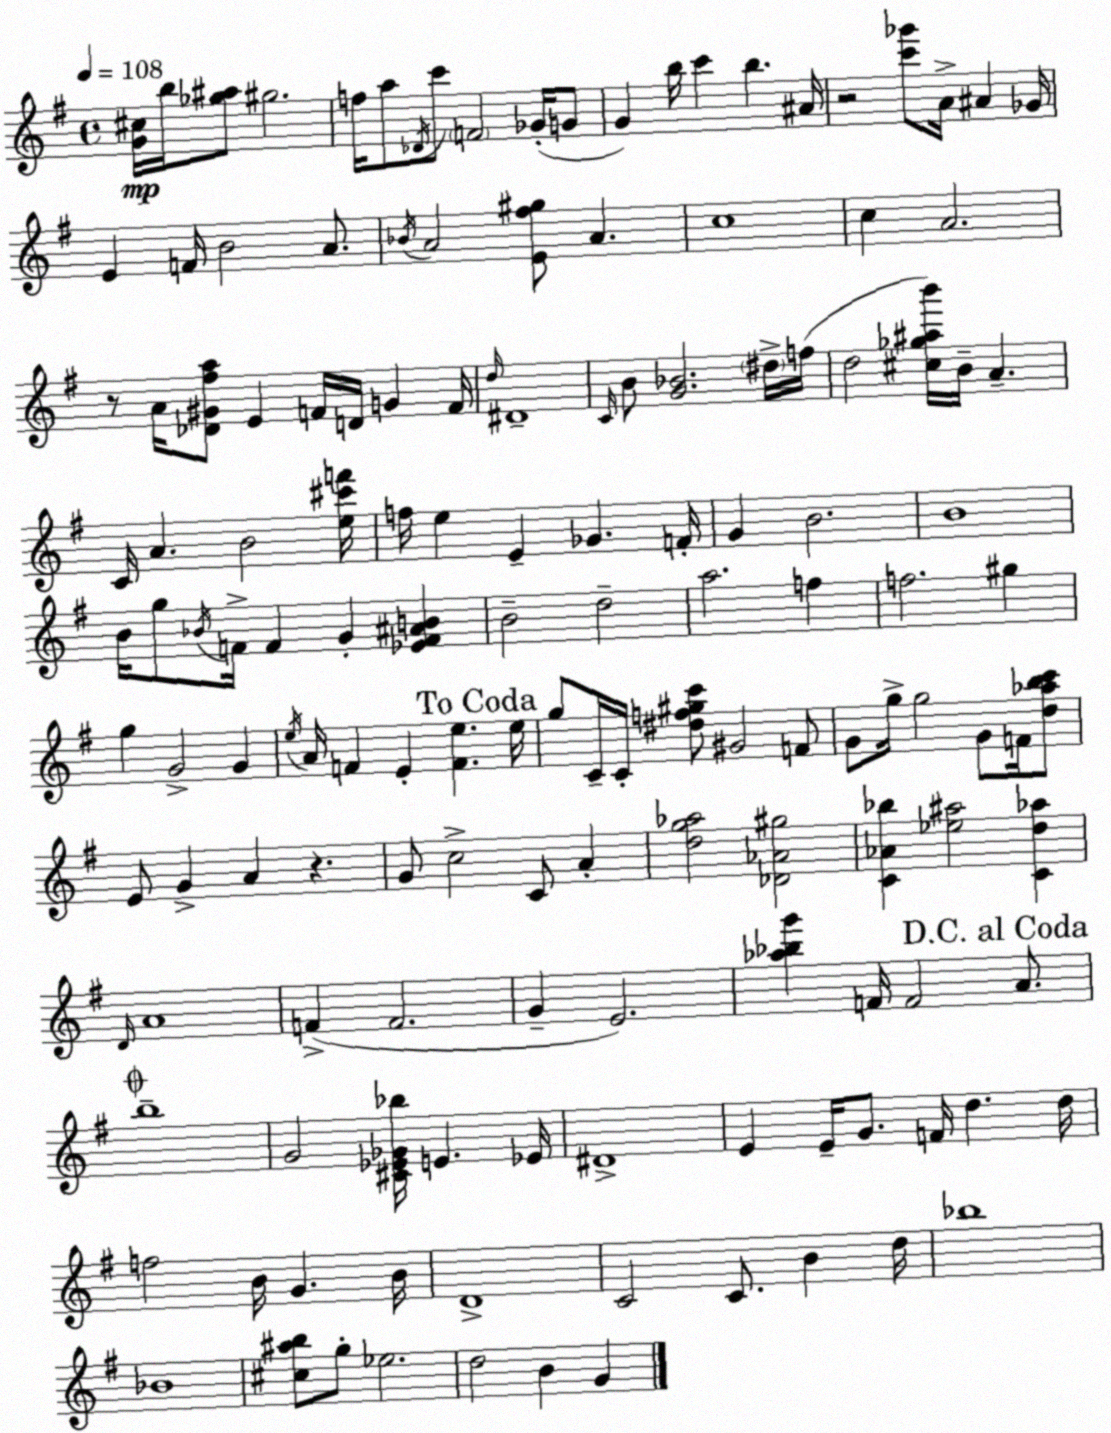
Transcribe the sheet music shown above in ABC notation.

X:1
T:
M:C
L:1/8
Q:1/4=108
K:Em
!mp![G^c]/2 b/2 [_g^a] ^g6 | =f/2 a {/_D/2} c' =F4 (._G/2 =G | G2) b/2 c'2 b3 ^A/2 | z4 [c'_g'] !accent!A/2 ^A2 _G/2 |
E2 =F/2 B4 A3/2 | {/_B/2} A4 [Ef^g] A3 | c8 | c2 A6 |
z A/2 [_D^Gfa] E2 =F/2 =D/2 =G2 =F/2 | {d/2} !tenuto!^D8 | {C/2} B [G_B]6 !accent!^d/2 (=f/2 | d4 [^c_g^ab']/2) !tenuto!B/2 !tenuto!=A3 |
C/2 A3 B4 [e^c'=f']/2 | =f/2 e2 !tenuto!E2 _G3 .=F/2 | G2 B6 | B8 |
B/2 g {/_B/2} !accent!=F/2 =F2 .G2 [_E=F^A=B]2 | !tenuto!B4 !tenuto!d4 | a6 =f2 | =f6 ^g2 |
g2 !accent!G4 G2 | {/e/2} A/2 =F2 .E2 [=Fe]3 e/2 "^To Coda"| g !tenuto!C/2 .C/2 [^d=f^gc'] ^G4 =F | G !accent!g/2 g4 G =F/2 [d_abc'] |
E !accent!G2 A2 z3 | G !accent!c4 C .A2 | [dg_a]4 [_D_A^g]4 | [C_A_b]2 [_e^a]4 [Cd_a]2 |
{D/2} A8 | (!accent!=F2 =F6 | !tenuto!G2 E6) | [_a_bg']2 =F/2 =F4 =A3/2 "^D.C. al Coda"|
!coda!!tenuto!b8 | G4 [^C_E_G_b]/2 =E3 _E/2 | !accent!^D8 | E2 !tenuto!E/2 G3/2 =F/2 d3 d/2 |
=f4 B/2 G3 B/2 | !accent!D8 | C4 C3/2 B2 d/2 | _b8 |
_B8 | [^c^ab] .g _e6 | d4 B2 G2 |]